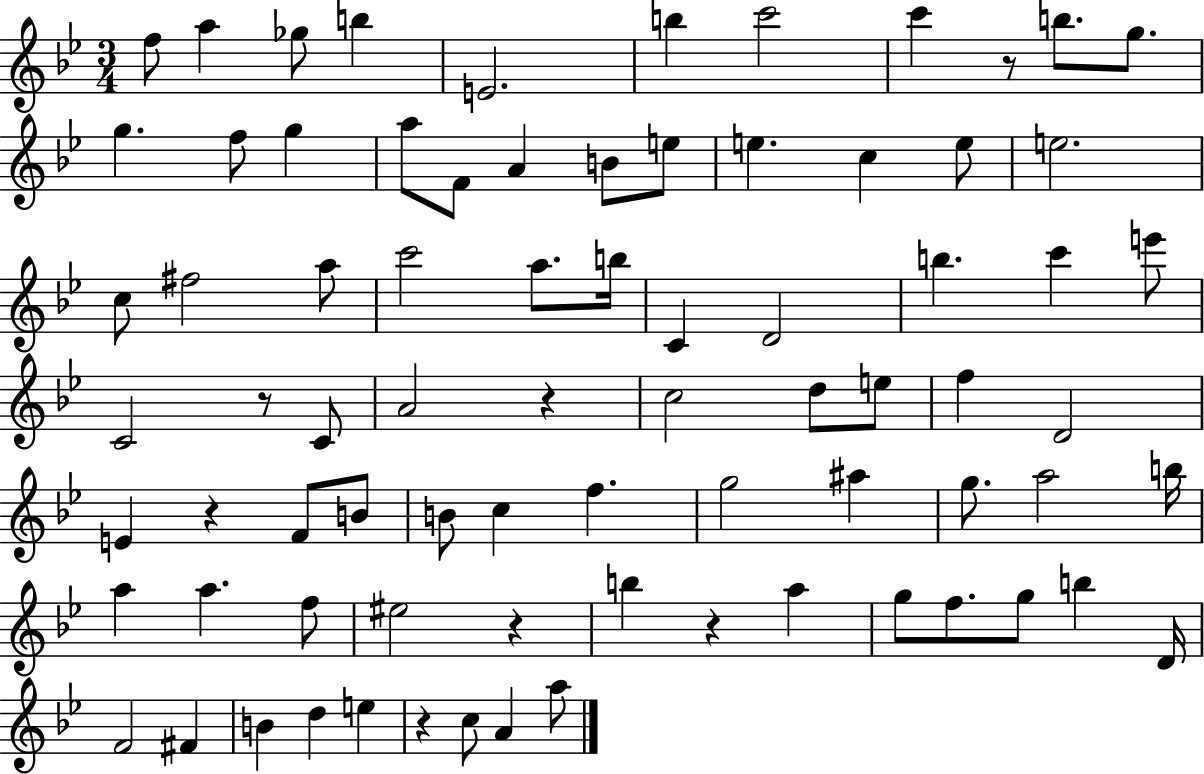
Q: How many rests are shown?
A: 7